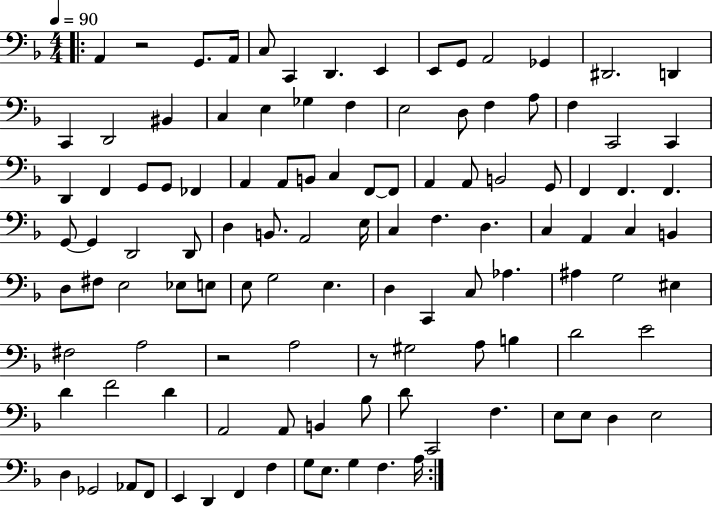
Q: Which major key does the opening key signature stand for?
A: F major